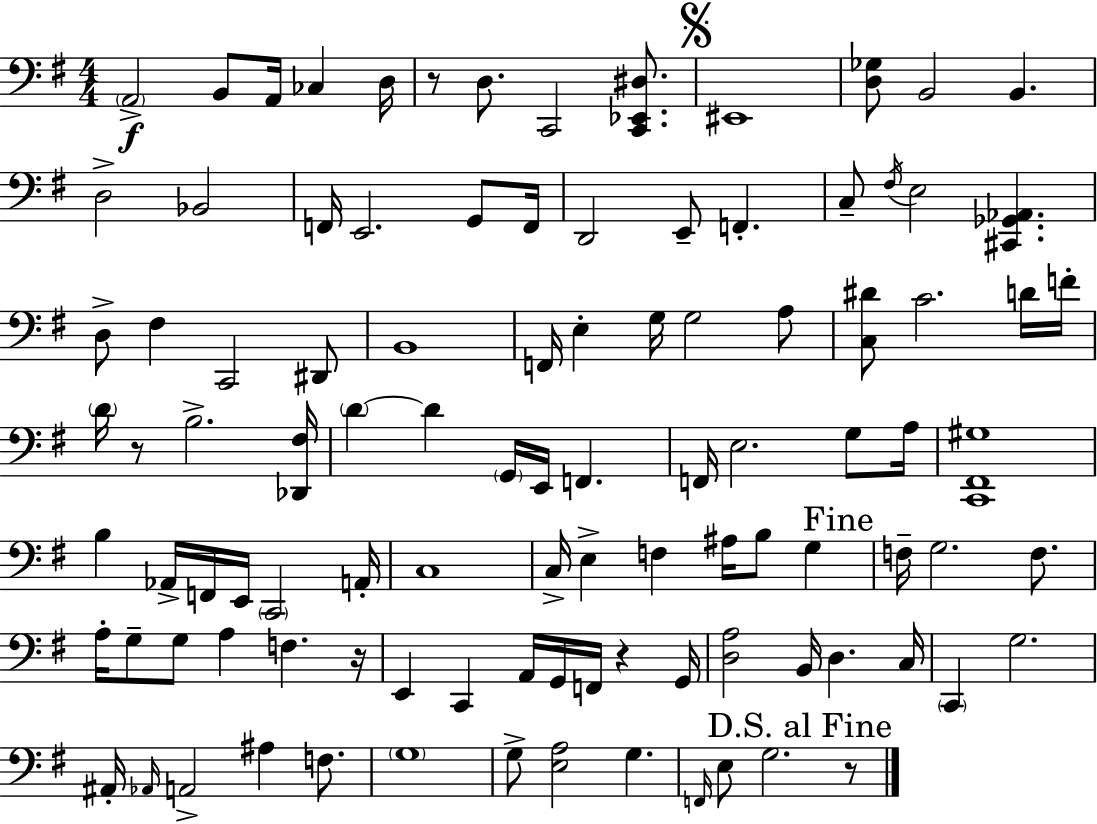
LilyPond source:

{
  \clef bass
  \numericTimeSignature
  \time 4/4
  \key g \major
  \parenthesize a,2->\f b,8 a,16 ces4 d16 | r8 d8. c,2 <c, ees, dis>8. | \mark \markup { \musicglyph "scripts.segno" } eis,1 | <d ges>8 b,2 b,4. | \break d2-> bes,2 | f,16 e,2. g,8 f,16 | d,2 e,8-- f,4.-. | c8-- \acciaccatura { fis16 } e2 <cis, ges, aes,>4. | \break d8-> fis4 c,2 dis,8 | b,1 | f,16 e4-. g16 g2 a8 | <c dis'>8 c'2. d'16 f'16-. | \break \parenthesize d'16 r8 b2.-> <des, fis>16 | \parenthesize d'4~ d'4 \parenthesize g,16 e,16 f,4. | f,16 e2. g8 a16 | <c, fis, gis>1 | \break b4 aes,16-> f,16 e,16 \parenthesize c,2 a,16-. | c1 | c16-> e4-> f4 ais16 b8 g4 | \once \override Score.RehearsalMark.break-visibility = #begin-of-line-invisible \once \override Score.RehearsalMark.self-alignment-X = #RIGHT \mark "Fine" f16-- g2. f8. | \break a16-. g8-- g8 a4 f4. r16 | e,4 c,4 a,16 g,16 f,16 r4 g,16 | <d a>2 b,16 d4. c16 | \parenthesize c,4 g2. | \break ais,16-. \grace { aes,16 } a,2-> ais4 f8. | \parenthesize g1 | g8-> <e a>2 g4. | \grace { f,16 } e8 g2. r8 | \break \once \override Score.RehearsalMark.break-visibility = #begin-of-line-invisible \once \override Score.RehearsalMark.self-alignment-X = #RIGHT \mark "D.S. al Fine" \bar "|."
}